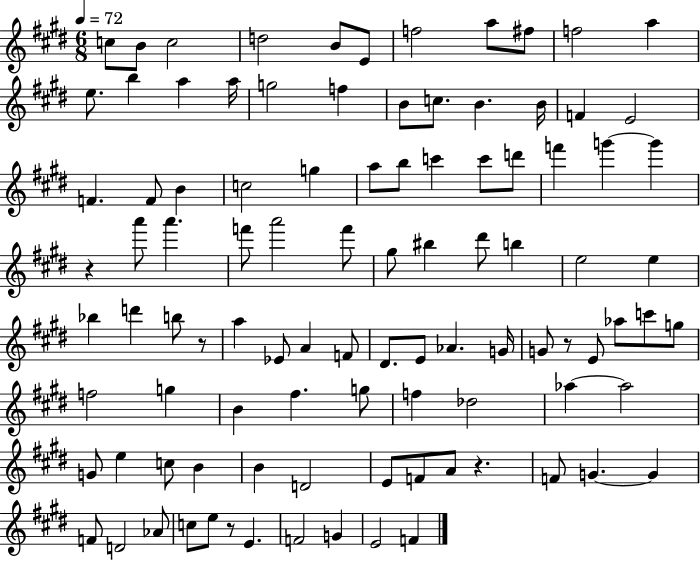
{
  \clef treble
  \numericTimeSignature
  \time 6/8
  \key e \major
  \tempo 4 = 72
  c''8 b'8 c''2 | d''2 b'8 e'8 | f''2 a''8 fis''8 | f''2 a''4 | \break e''8. b''4 a''4 a''16 | g''2 f''4 | b'8 c''8. b'4. b'16 | f'4 e'2 | \break f'4. f'8 b'4 | c''2 g''4 | a''8 b''8 c'''4 c'''8 d'''8 | f'''4 g'''4~ g'''4 | \break r4 a'''8 a'''4. | f'''8 a'''2 f'''8 | gis''8 bis''4 dis'''8 b''4 | e''2 e''4 | \break bes''4 d'''4 b''8 r8 | a''4 ees'8 a'4 f'8 | dis'8. e'8 aes'4. g'16 | g'8 r8 e'8 aes''8 c'''8 g''8 | \break f''2 g''4 | b'4 fis''4. g''8 | f''4 des''2 | aes''4~ aes''2 | \break g'8 e''4 c''8 b'4 | b'4 d'2 | e'8 f'8 a'8 r4. | f'8 g'4.~ g'4 | \break f'8 d'2 aes'8 | c''8 e''8 r8 e'4. | f'2 g'4 | e'2 f'4 | \break \bar "|."
}